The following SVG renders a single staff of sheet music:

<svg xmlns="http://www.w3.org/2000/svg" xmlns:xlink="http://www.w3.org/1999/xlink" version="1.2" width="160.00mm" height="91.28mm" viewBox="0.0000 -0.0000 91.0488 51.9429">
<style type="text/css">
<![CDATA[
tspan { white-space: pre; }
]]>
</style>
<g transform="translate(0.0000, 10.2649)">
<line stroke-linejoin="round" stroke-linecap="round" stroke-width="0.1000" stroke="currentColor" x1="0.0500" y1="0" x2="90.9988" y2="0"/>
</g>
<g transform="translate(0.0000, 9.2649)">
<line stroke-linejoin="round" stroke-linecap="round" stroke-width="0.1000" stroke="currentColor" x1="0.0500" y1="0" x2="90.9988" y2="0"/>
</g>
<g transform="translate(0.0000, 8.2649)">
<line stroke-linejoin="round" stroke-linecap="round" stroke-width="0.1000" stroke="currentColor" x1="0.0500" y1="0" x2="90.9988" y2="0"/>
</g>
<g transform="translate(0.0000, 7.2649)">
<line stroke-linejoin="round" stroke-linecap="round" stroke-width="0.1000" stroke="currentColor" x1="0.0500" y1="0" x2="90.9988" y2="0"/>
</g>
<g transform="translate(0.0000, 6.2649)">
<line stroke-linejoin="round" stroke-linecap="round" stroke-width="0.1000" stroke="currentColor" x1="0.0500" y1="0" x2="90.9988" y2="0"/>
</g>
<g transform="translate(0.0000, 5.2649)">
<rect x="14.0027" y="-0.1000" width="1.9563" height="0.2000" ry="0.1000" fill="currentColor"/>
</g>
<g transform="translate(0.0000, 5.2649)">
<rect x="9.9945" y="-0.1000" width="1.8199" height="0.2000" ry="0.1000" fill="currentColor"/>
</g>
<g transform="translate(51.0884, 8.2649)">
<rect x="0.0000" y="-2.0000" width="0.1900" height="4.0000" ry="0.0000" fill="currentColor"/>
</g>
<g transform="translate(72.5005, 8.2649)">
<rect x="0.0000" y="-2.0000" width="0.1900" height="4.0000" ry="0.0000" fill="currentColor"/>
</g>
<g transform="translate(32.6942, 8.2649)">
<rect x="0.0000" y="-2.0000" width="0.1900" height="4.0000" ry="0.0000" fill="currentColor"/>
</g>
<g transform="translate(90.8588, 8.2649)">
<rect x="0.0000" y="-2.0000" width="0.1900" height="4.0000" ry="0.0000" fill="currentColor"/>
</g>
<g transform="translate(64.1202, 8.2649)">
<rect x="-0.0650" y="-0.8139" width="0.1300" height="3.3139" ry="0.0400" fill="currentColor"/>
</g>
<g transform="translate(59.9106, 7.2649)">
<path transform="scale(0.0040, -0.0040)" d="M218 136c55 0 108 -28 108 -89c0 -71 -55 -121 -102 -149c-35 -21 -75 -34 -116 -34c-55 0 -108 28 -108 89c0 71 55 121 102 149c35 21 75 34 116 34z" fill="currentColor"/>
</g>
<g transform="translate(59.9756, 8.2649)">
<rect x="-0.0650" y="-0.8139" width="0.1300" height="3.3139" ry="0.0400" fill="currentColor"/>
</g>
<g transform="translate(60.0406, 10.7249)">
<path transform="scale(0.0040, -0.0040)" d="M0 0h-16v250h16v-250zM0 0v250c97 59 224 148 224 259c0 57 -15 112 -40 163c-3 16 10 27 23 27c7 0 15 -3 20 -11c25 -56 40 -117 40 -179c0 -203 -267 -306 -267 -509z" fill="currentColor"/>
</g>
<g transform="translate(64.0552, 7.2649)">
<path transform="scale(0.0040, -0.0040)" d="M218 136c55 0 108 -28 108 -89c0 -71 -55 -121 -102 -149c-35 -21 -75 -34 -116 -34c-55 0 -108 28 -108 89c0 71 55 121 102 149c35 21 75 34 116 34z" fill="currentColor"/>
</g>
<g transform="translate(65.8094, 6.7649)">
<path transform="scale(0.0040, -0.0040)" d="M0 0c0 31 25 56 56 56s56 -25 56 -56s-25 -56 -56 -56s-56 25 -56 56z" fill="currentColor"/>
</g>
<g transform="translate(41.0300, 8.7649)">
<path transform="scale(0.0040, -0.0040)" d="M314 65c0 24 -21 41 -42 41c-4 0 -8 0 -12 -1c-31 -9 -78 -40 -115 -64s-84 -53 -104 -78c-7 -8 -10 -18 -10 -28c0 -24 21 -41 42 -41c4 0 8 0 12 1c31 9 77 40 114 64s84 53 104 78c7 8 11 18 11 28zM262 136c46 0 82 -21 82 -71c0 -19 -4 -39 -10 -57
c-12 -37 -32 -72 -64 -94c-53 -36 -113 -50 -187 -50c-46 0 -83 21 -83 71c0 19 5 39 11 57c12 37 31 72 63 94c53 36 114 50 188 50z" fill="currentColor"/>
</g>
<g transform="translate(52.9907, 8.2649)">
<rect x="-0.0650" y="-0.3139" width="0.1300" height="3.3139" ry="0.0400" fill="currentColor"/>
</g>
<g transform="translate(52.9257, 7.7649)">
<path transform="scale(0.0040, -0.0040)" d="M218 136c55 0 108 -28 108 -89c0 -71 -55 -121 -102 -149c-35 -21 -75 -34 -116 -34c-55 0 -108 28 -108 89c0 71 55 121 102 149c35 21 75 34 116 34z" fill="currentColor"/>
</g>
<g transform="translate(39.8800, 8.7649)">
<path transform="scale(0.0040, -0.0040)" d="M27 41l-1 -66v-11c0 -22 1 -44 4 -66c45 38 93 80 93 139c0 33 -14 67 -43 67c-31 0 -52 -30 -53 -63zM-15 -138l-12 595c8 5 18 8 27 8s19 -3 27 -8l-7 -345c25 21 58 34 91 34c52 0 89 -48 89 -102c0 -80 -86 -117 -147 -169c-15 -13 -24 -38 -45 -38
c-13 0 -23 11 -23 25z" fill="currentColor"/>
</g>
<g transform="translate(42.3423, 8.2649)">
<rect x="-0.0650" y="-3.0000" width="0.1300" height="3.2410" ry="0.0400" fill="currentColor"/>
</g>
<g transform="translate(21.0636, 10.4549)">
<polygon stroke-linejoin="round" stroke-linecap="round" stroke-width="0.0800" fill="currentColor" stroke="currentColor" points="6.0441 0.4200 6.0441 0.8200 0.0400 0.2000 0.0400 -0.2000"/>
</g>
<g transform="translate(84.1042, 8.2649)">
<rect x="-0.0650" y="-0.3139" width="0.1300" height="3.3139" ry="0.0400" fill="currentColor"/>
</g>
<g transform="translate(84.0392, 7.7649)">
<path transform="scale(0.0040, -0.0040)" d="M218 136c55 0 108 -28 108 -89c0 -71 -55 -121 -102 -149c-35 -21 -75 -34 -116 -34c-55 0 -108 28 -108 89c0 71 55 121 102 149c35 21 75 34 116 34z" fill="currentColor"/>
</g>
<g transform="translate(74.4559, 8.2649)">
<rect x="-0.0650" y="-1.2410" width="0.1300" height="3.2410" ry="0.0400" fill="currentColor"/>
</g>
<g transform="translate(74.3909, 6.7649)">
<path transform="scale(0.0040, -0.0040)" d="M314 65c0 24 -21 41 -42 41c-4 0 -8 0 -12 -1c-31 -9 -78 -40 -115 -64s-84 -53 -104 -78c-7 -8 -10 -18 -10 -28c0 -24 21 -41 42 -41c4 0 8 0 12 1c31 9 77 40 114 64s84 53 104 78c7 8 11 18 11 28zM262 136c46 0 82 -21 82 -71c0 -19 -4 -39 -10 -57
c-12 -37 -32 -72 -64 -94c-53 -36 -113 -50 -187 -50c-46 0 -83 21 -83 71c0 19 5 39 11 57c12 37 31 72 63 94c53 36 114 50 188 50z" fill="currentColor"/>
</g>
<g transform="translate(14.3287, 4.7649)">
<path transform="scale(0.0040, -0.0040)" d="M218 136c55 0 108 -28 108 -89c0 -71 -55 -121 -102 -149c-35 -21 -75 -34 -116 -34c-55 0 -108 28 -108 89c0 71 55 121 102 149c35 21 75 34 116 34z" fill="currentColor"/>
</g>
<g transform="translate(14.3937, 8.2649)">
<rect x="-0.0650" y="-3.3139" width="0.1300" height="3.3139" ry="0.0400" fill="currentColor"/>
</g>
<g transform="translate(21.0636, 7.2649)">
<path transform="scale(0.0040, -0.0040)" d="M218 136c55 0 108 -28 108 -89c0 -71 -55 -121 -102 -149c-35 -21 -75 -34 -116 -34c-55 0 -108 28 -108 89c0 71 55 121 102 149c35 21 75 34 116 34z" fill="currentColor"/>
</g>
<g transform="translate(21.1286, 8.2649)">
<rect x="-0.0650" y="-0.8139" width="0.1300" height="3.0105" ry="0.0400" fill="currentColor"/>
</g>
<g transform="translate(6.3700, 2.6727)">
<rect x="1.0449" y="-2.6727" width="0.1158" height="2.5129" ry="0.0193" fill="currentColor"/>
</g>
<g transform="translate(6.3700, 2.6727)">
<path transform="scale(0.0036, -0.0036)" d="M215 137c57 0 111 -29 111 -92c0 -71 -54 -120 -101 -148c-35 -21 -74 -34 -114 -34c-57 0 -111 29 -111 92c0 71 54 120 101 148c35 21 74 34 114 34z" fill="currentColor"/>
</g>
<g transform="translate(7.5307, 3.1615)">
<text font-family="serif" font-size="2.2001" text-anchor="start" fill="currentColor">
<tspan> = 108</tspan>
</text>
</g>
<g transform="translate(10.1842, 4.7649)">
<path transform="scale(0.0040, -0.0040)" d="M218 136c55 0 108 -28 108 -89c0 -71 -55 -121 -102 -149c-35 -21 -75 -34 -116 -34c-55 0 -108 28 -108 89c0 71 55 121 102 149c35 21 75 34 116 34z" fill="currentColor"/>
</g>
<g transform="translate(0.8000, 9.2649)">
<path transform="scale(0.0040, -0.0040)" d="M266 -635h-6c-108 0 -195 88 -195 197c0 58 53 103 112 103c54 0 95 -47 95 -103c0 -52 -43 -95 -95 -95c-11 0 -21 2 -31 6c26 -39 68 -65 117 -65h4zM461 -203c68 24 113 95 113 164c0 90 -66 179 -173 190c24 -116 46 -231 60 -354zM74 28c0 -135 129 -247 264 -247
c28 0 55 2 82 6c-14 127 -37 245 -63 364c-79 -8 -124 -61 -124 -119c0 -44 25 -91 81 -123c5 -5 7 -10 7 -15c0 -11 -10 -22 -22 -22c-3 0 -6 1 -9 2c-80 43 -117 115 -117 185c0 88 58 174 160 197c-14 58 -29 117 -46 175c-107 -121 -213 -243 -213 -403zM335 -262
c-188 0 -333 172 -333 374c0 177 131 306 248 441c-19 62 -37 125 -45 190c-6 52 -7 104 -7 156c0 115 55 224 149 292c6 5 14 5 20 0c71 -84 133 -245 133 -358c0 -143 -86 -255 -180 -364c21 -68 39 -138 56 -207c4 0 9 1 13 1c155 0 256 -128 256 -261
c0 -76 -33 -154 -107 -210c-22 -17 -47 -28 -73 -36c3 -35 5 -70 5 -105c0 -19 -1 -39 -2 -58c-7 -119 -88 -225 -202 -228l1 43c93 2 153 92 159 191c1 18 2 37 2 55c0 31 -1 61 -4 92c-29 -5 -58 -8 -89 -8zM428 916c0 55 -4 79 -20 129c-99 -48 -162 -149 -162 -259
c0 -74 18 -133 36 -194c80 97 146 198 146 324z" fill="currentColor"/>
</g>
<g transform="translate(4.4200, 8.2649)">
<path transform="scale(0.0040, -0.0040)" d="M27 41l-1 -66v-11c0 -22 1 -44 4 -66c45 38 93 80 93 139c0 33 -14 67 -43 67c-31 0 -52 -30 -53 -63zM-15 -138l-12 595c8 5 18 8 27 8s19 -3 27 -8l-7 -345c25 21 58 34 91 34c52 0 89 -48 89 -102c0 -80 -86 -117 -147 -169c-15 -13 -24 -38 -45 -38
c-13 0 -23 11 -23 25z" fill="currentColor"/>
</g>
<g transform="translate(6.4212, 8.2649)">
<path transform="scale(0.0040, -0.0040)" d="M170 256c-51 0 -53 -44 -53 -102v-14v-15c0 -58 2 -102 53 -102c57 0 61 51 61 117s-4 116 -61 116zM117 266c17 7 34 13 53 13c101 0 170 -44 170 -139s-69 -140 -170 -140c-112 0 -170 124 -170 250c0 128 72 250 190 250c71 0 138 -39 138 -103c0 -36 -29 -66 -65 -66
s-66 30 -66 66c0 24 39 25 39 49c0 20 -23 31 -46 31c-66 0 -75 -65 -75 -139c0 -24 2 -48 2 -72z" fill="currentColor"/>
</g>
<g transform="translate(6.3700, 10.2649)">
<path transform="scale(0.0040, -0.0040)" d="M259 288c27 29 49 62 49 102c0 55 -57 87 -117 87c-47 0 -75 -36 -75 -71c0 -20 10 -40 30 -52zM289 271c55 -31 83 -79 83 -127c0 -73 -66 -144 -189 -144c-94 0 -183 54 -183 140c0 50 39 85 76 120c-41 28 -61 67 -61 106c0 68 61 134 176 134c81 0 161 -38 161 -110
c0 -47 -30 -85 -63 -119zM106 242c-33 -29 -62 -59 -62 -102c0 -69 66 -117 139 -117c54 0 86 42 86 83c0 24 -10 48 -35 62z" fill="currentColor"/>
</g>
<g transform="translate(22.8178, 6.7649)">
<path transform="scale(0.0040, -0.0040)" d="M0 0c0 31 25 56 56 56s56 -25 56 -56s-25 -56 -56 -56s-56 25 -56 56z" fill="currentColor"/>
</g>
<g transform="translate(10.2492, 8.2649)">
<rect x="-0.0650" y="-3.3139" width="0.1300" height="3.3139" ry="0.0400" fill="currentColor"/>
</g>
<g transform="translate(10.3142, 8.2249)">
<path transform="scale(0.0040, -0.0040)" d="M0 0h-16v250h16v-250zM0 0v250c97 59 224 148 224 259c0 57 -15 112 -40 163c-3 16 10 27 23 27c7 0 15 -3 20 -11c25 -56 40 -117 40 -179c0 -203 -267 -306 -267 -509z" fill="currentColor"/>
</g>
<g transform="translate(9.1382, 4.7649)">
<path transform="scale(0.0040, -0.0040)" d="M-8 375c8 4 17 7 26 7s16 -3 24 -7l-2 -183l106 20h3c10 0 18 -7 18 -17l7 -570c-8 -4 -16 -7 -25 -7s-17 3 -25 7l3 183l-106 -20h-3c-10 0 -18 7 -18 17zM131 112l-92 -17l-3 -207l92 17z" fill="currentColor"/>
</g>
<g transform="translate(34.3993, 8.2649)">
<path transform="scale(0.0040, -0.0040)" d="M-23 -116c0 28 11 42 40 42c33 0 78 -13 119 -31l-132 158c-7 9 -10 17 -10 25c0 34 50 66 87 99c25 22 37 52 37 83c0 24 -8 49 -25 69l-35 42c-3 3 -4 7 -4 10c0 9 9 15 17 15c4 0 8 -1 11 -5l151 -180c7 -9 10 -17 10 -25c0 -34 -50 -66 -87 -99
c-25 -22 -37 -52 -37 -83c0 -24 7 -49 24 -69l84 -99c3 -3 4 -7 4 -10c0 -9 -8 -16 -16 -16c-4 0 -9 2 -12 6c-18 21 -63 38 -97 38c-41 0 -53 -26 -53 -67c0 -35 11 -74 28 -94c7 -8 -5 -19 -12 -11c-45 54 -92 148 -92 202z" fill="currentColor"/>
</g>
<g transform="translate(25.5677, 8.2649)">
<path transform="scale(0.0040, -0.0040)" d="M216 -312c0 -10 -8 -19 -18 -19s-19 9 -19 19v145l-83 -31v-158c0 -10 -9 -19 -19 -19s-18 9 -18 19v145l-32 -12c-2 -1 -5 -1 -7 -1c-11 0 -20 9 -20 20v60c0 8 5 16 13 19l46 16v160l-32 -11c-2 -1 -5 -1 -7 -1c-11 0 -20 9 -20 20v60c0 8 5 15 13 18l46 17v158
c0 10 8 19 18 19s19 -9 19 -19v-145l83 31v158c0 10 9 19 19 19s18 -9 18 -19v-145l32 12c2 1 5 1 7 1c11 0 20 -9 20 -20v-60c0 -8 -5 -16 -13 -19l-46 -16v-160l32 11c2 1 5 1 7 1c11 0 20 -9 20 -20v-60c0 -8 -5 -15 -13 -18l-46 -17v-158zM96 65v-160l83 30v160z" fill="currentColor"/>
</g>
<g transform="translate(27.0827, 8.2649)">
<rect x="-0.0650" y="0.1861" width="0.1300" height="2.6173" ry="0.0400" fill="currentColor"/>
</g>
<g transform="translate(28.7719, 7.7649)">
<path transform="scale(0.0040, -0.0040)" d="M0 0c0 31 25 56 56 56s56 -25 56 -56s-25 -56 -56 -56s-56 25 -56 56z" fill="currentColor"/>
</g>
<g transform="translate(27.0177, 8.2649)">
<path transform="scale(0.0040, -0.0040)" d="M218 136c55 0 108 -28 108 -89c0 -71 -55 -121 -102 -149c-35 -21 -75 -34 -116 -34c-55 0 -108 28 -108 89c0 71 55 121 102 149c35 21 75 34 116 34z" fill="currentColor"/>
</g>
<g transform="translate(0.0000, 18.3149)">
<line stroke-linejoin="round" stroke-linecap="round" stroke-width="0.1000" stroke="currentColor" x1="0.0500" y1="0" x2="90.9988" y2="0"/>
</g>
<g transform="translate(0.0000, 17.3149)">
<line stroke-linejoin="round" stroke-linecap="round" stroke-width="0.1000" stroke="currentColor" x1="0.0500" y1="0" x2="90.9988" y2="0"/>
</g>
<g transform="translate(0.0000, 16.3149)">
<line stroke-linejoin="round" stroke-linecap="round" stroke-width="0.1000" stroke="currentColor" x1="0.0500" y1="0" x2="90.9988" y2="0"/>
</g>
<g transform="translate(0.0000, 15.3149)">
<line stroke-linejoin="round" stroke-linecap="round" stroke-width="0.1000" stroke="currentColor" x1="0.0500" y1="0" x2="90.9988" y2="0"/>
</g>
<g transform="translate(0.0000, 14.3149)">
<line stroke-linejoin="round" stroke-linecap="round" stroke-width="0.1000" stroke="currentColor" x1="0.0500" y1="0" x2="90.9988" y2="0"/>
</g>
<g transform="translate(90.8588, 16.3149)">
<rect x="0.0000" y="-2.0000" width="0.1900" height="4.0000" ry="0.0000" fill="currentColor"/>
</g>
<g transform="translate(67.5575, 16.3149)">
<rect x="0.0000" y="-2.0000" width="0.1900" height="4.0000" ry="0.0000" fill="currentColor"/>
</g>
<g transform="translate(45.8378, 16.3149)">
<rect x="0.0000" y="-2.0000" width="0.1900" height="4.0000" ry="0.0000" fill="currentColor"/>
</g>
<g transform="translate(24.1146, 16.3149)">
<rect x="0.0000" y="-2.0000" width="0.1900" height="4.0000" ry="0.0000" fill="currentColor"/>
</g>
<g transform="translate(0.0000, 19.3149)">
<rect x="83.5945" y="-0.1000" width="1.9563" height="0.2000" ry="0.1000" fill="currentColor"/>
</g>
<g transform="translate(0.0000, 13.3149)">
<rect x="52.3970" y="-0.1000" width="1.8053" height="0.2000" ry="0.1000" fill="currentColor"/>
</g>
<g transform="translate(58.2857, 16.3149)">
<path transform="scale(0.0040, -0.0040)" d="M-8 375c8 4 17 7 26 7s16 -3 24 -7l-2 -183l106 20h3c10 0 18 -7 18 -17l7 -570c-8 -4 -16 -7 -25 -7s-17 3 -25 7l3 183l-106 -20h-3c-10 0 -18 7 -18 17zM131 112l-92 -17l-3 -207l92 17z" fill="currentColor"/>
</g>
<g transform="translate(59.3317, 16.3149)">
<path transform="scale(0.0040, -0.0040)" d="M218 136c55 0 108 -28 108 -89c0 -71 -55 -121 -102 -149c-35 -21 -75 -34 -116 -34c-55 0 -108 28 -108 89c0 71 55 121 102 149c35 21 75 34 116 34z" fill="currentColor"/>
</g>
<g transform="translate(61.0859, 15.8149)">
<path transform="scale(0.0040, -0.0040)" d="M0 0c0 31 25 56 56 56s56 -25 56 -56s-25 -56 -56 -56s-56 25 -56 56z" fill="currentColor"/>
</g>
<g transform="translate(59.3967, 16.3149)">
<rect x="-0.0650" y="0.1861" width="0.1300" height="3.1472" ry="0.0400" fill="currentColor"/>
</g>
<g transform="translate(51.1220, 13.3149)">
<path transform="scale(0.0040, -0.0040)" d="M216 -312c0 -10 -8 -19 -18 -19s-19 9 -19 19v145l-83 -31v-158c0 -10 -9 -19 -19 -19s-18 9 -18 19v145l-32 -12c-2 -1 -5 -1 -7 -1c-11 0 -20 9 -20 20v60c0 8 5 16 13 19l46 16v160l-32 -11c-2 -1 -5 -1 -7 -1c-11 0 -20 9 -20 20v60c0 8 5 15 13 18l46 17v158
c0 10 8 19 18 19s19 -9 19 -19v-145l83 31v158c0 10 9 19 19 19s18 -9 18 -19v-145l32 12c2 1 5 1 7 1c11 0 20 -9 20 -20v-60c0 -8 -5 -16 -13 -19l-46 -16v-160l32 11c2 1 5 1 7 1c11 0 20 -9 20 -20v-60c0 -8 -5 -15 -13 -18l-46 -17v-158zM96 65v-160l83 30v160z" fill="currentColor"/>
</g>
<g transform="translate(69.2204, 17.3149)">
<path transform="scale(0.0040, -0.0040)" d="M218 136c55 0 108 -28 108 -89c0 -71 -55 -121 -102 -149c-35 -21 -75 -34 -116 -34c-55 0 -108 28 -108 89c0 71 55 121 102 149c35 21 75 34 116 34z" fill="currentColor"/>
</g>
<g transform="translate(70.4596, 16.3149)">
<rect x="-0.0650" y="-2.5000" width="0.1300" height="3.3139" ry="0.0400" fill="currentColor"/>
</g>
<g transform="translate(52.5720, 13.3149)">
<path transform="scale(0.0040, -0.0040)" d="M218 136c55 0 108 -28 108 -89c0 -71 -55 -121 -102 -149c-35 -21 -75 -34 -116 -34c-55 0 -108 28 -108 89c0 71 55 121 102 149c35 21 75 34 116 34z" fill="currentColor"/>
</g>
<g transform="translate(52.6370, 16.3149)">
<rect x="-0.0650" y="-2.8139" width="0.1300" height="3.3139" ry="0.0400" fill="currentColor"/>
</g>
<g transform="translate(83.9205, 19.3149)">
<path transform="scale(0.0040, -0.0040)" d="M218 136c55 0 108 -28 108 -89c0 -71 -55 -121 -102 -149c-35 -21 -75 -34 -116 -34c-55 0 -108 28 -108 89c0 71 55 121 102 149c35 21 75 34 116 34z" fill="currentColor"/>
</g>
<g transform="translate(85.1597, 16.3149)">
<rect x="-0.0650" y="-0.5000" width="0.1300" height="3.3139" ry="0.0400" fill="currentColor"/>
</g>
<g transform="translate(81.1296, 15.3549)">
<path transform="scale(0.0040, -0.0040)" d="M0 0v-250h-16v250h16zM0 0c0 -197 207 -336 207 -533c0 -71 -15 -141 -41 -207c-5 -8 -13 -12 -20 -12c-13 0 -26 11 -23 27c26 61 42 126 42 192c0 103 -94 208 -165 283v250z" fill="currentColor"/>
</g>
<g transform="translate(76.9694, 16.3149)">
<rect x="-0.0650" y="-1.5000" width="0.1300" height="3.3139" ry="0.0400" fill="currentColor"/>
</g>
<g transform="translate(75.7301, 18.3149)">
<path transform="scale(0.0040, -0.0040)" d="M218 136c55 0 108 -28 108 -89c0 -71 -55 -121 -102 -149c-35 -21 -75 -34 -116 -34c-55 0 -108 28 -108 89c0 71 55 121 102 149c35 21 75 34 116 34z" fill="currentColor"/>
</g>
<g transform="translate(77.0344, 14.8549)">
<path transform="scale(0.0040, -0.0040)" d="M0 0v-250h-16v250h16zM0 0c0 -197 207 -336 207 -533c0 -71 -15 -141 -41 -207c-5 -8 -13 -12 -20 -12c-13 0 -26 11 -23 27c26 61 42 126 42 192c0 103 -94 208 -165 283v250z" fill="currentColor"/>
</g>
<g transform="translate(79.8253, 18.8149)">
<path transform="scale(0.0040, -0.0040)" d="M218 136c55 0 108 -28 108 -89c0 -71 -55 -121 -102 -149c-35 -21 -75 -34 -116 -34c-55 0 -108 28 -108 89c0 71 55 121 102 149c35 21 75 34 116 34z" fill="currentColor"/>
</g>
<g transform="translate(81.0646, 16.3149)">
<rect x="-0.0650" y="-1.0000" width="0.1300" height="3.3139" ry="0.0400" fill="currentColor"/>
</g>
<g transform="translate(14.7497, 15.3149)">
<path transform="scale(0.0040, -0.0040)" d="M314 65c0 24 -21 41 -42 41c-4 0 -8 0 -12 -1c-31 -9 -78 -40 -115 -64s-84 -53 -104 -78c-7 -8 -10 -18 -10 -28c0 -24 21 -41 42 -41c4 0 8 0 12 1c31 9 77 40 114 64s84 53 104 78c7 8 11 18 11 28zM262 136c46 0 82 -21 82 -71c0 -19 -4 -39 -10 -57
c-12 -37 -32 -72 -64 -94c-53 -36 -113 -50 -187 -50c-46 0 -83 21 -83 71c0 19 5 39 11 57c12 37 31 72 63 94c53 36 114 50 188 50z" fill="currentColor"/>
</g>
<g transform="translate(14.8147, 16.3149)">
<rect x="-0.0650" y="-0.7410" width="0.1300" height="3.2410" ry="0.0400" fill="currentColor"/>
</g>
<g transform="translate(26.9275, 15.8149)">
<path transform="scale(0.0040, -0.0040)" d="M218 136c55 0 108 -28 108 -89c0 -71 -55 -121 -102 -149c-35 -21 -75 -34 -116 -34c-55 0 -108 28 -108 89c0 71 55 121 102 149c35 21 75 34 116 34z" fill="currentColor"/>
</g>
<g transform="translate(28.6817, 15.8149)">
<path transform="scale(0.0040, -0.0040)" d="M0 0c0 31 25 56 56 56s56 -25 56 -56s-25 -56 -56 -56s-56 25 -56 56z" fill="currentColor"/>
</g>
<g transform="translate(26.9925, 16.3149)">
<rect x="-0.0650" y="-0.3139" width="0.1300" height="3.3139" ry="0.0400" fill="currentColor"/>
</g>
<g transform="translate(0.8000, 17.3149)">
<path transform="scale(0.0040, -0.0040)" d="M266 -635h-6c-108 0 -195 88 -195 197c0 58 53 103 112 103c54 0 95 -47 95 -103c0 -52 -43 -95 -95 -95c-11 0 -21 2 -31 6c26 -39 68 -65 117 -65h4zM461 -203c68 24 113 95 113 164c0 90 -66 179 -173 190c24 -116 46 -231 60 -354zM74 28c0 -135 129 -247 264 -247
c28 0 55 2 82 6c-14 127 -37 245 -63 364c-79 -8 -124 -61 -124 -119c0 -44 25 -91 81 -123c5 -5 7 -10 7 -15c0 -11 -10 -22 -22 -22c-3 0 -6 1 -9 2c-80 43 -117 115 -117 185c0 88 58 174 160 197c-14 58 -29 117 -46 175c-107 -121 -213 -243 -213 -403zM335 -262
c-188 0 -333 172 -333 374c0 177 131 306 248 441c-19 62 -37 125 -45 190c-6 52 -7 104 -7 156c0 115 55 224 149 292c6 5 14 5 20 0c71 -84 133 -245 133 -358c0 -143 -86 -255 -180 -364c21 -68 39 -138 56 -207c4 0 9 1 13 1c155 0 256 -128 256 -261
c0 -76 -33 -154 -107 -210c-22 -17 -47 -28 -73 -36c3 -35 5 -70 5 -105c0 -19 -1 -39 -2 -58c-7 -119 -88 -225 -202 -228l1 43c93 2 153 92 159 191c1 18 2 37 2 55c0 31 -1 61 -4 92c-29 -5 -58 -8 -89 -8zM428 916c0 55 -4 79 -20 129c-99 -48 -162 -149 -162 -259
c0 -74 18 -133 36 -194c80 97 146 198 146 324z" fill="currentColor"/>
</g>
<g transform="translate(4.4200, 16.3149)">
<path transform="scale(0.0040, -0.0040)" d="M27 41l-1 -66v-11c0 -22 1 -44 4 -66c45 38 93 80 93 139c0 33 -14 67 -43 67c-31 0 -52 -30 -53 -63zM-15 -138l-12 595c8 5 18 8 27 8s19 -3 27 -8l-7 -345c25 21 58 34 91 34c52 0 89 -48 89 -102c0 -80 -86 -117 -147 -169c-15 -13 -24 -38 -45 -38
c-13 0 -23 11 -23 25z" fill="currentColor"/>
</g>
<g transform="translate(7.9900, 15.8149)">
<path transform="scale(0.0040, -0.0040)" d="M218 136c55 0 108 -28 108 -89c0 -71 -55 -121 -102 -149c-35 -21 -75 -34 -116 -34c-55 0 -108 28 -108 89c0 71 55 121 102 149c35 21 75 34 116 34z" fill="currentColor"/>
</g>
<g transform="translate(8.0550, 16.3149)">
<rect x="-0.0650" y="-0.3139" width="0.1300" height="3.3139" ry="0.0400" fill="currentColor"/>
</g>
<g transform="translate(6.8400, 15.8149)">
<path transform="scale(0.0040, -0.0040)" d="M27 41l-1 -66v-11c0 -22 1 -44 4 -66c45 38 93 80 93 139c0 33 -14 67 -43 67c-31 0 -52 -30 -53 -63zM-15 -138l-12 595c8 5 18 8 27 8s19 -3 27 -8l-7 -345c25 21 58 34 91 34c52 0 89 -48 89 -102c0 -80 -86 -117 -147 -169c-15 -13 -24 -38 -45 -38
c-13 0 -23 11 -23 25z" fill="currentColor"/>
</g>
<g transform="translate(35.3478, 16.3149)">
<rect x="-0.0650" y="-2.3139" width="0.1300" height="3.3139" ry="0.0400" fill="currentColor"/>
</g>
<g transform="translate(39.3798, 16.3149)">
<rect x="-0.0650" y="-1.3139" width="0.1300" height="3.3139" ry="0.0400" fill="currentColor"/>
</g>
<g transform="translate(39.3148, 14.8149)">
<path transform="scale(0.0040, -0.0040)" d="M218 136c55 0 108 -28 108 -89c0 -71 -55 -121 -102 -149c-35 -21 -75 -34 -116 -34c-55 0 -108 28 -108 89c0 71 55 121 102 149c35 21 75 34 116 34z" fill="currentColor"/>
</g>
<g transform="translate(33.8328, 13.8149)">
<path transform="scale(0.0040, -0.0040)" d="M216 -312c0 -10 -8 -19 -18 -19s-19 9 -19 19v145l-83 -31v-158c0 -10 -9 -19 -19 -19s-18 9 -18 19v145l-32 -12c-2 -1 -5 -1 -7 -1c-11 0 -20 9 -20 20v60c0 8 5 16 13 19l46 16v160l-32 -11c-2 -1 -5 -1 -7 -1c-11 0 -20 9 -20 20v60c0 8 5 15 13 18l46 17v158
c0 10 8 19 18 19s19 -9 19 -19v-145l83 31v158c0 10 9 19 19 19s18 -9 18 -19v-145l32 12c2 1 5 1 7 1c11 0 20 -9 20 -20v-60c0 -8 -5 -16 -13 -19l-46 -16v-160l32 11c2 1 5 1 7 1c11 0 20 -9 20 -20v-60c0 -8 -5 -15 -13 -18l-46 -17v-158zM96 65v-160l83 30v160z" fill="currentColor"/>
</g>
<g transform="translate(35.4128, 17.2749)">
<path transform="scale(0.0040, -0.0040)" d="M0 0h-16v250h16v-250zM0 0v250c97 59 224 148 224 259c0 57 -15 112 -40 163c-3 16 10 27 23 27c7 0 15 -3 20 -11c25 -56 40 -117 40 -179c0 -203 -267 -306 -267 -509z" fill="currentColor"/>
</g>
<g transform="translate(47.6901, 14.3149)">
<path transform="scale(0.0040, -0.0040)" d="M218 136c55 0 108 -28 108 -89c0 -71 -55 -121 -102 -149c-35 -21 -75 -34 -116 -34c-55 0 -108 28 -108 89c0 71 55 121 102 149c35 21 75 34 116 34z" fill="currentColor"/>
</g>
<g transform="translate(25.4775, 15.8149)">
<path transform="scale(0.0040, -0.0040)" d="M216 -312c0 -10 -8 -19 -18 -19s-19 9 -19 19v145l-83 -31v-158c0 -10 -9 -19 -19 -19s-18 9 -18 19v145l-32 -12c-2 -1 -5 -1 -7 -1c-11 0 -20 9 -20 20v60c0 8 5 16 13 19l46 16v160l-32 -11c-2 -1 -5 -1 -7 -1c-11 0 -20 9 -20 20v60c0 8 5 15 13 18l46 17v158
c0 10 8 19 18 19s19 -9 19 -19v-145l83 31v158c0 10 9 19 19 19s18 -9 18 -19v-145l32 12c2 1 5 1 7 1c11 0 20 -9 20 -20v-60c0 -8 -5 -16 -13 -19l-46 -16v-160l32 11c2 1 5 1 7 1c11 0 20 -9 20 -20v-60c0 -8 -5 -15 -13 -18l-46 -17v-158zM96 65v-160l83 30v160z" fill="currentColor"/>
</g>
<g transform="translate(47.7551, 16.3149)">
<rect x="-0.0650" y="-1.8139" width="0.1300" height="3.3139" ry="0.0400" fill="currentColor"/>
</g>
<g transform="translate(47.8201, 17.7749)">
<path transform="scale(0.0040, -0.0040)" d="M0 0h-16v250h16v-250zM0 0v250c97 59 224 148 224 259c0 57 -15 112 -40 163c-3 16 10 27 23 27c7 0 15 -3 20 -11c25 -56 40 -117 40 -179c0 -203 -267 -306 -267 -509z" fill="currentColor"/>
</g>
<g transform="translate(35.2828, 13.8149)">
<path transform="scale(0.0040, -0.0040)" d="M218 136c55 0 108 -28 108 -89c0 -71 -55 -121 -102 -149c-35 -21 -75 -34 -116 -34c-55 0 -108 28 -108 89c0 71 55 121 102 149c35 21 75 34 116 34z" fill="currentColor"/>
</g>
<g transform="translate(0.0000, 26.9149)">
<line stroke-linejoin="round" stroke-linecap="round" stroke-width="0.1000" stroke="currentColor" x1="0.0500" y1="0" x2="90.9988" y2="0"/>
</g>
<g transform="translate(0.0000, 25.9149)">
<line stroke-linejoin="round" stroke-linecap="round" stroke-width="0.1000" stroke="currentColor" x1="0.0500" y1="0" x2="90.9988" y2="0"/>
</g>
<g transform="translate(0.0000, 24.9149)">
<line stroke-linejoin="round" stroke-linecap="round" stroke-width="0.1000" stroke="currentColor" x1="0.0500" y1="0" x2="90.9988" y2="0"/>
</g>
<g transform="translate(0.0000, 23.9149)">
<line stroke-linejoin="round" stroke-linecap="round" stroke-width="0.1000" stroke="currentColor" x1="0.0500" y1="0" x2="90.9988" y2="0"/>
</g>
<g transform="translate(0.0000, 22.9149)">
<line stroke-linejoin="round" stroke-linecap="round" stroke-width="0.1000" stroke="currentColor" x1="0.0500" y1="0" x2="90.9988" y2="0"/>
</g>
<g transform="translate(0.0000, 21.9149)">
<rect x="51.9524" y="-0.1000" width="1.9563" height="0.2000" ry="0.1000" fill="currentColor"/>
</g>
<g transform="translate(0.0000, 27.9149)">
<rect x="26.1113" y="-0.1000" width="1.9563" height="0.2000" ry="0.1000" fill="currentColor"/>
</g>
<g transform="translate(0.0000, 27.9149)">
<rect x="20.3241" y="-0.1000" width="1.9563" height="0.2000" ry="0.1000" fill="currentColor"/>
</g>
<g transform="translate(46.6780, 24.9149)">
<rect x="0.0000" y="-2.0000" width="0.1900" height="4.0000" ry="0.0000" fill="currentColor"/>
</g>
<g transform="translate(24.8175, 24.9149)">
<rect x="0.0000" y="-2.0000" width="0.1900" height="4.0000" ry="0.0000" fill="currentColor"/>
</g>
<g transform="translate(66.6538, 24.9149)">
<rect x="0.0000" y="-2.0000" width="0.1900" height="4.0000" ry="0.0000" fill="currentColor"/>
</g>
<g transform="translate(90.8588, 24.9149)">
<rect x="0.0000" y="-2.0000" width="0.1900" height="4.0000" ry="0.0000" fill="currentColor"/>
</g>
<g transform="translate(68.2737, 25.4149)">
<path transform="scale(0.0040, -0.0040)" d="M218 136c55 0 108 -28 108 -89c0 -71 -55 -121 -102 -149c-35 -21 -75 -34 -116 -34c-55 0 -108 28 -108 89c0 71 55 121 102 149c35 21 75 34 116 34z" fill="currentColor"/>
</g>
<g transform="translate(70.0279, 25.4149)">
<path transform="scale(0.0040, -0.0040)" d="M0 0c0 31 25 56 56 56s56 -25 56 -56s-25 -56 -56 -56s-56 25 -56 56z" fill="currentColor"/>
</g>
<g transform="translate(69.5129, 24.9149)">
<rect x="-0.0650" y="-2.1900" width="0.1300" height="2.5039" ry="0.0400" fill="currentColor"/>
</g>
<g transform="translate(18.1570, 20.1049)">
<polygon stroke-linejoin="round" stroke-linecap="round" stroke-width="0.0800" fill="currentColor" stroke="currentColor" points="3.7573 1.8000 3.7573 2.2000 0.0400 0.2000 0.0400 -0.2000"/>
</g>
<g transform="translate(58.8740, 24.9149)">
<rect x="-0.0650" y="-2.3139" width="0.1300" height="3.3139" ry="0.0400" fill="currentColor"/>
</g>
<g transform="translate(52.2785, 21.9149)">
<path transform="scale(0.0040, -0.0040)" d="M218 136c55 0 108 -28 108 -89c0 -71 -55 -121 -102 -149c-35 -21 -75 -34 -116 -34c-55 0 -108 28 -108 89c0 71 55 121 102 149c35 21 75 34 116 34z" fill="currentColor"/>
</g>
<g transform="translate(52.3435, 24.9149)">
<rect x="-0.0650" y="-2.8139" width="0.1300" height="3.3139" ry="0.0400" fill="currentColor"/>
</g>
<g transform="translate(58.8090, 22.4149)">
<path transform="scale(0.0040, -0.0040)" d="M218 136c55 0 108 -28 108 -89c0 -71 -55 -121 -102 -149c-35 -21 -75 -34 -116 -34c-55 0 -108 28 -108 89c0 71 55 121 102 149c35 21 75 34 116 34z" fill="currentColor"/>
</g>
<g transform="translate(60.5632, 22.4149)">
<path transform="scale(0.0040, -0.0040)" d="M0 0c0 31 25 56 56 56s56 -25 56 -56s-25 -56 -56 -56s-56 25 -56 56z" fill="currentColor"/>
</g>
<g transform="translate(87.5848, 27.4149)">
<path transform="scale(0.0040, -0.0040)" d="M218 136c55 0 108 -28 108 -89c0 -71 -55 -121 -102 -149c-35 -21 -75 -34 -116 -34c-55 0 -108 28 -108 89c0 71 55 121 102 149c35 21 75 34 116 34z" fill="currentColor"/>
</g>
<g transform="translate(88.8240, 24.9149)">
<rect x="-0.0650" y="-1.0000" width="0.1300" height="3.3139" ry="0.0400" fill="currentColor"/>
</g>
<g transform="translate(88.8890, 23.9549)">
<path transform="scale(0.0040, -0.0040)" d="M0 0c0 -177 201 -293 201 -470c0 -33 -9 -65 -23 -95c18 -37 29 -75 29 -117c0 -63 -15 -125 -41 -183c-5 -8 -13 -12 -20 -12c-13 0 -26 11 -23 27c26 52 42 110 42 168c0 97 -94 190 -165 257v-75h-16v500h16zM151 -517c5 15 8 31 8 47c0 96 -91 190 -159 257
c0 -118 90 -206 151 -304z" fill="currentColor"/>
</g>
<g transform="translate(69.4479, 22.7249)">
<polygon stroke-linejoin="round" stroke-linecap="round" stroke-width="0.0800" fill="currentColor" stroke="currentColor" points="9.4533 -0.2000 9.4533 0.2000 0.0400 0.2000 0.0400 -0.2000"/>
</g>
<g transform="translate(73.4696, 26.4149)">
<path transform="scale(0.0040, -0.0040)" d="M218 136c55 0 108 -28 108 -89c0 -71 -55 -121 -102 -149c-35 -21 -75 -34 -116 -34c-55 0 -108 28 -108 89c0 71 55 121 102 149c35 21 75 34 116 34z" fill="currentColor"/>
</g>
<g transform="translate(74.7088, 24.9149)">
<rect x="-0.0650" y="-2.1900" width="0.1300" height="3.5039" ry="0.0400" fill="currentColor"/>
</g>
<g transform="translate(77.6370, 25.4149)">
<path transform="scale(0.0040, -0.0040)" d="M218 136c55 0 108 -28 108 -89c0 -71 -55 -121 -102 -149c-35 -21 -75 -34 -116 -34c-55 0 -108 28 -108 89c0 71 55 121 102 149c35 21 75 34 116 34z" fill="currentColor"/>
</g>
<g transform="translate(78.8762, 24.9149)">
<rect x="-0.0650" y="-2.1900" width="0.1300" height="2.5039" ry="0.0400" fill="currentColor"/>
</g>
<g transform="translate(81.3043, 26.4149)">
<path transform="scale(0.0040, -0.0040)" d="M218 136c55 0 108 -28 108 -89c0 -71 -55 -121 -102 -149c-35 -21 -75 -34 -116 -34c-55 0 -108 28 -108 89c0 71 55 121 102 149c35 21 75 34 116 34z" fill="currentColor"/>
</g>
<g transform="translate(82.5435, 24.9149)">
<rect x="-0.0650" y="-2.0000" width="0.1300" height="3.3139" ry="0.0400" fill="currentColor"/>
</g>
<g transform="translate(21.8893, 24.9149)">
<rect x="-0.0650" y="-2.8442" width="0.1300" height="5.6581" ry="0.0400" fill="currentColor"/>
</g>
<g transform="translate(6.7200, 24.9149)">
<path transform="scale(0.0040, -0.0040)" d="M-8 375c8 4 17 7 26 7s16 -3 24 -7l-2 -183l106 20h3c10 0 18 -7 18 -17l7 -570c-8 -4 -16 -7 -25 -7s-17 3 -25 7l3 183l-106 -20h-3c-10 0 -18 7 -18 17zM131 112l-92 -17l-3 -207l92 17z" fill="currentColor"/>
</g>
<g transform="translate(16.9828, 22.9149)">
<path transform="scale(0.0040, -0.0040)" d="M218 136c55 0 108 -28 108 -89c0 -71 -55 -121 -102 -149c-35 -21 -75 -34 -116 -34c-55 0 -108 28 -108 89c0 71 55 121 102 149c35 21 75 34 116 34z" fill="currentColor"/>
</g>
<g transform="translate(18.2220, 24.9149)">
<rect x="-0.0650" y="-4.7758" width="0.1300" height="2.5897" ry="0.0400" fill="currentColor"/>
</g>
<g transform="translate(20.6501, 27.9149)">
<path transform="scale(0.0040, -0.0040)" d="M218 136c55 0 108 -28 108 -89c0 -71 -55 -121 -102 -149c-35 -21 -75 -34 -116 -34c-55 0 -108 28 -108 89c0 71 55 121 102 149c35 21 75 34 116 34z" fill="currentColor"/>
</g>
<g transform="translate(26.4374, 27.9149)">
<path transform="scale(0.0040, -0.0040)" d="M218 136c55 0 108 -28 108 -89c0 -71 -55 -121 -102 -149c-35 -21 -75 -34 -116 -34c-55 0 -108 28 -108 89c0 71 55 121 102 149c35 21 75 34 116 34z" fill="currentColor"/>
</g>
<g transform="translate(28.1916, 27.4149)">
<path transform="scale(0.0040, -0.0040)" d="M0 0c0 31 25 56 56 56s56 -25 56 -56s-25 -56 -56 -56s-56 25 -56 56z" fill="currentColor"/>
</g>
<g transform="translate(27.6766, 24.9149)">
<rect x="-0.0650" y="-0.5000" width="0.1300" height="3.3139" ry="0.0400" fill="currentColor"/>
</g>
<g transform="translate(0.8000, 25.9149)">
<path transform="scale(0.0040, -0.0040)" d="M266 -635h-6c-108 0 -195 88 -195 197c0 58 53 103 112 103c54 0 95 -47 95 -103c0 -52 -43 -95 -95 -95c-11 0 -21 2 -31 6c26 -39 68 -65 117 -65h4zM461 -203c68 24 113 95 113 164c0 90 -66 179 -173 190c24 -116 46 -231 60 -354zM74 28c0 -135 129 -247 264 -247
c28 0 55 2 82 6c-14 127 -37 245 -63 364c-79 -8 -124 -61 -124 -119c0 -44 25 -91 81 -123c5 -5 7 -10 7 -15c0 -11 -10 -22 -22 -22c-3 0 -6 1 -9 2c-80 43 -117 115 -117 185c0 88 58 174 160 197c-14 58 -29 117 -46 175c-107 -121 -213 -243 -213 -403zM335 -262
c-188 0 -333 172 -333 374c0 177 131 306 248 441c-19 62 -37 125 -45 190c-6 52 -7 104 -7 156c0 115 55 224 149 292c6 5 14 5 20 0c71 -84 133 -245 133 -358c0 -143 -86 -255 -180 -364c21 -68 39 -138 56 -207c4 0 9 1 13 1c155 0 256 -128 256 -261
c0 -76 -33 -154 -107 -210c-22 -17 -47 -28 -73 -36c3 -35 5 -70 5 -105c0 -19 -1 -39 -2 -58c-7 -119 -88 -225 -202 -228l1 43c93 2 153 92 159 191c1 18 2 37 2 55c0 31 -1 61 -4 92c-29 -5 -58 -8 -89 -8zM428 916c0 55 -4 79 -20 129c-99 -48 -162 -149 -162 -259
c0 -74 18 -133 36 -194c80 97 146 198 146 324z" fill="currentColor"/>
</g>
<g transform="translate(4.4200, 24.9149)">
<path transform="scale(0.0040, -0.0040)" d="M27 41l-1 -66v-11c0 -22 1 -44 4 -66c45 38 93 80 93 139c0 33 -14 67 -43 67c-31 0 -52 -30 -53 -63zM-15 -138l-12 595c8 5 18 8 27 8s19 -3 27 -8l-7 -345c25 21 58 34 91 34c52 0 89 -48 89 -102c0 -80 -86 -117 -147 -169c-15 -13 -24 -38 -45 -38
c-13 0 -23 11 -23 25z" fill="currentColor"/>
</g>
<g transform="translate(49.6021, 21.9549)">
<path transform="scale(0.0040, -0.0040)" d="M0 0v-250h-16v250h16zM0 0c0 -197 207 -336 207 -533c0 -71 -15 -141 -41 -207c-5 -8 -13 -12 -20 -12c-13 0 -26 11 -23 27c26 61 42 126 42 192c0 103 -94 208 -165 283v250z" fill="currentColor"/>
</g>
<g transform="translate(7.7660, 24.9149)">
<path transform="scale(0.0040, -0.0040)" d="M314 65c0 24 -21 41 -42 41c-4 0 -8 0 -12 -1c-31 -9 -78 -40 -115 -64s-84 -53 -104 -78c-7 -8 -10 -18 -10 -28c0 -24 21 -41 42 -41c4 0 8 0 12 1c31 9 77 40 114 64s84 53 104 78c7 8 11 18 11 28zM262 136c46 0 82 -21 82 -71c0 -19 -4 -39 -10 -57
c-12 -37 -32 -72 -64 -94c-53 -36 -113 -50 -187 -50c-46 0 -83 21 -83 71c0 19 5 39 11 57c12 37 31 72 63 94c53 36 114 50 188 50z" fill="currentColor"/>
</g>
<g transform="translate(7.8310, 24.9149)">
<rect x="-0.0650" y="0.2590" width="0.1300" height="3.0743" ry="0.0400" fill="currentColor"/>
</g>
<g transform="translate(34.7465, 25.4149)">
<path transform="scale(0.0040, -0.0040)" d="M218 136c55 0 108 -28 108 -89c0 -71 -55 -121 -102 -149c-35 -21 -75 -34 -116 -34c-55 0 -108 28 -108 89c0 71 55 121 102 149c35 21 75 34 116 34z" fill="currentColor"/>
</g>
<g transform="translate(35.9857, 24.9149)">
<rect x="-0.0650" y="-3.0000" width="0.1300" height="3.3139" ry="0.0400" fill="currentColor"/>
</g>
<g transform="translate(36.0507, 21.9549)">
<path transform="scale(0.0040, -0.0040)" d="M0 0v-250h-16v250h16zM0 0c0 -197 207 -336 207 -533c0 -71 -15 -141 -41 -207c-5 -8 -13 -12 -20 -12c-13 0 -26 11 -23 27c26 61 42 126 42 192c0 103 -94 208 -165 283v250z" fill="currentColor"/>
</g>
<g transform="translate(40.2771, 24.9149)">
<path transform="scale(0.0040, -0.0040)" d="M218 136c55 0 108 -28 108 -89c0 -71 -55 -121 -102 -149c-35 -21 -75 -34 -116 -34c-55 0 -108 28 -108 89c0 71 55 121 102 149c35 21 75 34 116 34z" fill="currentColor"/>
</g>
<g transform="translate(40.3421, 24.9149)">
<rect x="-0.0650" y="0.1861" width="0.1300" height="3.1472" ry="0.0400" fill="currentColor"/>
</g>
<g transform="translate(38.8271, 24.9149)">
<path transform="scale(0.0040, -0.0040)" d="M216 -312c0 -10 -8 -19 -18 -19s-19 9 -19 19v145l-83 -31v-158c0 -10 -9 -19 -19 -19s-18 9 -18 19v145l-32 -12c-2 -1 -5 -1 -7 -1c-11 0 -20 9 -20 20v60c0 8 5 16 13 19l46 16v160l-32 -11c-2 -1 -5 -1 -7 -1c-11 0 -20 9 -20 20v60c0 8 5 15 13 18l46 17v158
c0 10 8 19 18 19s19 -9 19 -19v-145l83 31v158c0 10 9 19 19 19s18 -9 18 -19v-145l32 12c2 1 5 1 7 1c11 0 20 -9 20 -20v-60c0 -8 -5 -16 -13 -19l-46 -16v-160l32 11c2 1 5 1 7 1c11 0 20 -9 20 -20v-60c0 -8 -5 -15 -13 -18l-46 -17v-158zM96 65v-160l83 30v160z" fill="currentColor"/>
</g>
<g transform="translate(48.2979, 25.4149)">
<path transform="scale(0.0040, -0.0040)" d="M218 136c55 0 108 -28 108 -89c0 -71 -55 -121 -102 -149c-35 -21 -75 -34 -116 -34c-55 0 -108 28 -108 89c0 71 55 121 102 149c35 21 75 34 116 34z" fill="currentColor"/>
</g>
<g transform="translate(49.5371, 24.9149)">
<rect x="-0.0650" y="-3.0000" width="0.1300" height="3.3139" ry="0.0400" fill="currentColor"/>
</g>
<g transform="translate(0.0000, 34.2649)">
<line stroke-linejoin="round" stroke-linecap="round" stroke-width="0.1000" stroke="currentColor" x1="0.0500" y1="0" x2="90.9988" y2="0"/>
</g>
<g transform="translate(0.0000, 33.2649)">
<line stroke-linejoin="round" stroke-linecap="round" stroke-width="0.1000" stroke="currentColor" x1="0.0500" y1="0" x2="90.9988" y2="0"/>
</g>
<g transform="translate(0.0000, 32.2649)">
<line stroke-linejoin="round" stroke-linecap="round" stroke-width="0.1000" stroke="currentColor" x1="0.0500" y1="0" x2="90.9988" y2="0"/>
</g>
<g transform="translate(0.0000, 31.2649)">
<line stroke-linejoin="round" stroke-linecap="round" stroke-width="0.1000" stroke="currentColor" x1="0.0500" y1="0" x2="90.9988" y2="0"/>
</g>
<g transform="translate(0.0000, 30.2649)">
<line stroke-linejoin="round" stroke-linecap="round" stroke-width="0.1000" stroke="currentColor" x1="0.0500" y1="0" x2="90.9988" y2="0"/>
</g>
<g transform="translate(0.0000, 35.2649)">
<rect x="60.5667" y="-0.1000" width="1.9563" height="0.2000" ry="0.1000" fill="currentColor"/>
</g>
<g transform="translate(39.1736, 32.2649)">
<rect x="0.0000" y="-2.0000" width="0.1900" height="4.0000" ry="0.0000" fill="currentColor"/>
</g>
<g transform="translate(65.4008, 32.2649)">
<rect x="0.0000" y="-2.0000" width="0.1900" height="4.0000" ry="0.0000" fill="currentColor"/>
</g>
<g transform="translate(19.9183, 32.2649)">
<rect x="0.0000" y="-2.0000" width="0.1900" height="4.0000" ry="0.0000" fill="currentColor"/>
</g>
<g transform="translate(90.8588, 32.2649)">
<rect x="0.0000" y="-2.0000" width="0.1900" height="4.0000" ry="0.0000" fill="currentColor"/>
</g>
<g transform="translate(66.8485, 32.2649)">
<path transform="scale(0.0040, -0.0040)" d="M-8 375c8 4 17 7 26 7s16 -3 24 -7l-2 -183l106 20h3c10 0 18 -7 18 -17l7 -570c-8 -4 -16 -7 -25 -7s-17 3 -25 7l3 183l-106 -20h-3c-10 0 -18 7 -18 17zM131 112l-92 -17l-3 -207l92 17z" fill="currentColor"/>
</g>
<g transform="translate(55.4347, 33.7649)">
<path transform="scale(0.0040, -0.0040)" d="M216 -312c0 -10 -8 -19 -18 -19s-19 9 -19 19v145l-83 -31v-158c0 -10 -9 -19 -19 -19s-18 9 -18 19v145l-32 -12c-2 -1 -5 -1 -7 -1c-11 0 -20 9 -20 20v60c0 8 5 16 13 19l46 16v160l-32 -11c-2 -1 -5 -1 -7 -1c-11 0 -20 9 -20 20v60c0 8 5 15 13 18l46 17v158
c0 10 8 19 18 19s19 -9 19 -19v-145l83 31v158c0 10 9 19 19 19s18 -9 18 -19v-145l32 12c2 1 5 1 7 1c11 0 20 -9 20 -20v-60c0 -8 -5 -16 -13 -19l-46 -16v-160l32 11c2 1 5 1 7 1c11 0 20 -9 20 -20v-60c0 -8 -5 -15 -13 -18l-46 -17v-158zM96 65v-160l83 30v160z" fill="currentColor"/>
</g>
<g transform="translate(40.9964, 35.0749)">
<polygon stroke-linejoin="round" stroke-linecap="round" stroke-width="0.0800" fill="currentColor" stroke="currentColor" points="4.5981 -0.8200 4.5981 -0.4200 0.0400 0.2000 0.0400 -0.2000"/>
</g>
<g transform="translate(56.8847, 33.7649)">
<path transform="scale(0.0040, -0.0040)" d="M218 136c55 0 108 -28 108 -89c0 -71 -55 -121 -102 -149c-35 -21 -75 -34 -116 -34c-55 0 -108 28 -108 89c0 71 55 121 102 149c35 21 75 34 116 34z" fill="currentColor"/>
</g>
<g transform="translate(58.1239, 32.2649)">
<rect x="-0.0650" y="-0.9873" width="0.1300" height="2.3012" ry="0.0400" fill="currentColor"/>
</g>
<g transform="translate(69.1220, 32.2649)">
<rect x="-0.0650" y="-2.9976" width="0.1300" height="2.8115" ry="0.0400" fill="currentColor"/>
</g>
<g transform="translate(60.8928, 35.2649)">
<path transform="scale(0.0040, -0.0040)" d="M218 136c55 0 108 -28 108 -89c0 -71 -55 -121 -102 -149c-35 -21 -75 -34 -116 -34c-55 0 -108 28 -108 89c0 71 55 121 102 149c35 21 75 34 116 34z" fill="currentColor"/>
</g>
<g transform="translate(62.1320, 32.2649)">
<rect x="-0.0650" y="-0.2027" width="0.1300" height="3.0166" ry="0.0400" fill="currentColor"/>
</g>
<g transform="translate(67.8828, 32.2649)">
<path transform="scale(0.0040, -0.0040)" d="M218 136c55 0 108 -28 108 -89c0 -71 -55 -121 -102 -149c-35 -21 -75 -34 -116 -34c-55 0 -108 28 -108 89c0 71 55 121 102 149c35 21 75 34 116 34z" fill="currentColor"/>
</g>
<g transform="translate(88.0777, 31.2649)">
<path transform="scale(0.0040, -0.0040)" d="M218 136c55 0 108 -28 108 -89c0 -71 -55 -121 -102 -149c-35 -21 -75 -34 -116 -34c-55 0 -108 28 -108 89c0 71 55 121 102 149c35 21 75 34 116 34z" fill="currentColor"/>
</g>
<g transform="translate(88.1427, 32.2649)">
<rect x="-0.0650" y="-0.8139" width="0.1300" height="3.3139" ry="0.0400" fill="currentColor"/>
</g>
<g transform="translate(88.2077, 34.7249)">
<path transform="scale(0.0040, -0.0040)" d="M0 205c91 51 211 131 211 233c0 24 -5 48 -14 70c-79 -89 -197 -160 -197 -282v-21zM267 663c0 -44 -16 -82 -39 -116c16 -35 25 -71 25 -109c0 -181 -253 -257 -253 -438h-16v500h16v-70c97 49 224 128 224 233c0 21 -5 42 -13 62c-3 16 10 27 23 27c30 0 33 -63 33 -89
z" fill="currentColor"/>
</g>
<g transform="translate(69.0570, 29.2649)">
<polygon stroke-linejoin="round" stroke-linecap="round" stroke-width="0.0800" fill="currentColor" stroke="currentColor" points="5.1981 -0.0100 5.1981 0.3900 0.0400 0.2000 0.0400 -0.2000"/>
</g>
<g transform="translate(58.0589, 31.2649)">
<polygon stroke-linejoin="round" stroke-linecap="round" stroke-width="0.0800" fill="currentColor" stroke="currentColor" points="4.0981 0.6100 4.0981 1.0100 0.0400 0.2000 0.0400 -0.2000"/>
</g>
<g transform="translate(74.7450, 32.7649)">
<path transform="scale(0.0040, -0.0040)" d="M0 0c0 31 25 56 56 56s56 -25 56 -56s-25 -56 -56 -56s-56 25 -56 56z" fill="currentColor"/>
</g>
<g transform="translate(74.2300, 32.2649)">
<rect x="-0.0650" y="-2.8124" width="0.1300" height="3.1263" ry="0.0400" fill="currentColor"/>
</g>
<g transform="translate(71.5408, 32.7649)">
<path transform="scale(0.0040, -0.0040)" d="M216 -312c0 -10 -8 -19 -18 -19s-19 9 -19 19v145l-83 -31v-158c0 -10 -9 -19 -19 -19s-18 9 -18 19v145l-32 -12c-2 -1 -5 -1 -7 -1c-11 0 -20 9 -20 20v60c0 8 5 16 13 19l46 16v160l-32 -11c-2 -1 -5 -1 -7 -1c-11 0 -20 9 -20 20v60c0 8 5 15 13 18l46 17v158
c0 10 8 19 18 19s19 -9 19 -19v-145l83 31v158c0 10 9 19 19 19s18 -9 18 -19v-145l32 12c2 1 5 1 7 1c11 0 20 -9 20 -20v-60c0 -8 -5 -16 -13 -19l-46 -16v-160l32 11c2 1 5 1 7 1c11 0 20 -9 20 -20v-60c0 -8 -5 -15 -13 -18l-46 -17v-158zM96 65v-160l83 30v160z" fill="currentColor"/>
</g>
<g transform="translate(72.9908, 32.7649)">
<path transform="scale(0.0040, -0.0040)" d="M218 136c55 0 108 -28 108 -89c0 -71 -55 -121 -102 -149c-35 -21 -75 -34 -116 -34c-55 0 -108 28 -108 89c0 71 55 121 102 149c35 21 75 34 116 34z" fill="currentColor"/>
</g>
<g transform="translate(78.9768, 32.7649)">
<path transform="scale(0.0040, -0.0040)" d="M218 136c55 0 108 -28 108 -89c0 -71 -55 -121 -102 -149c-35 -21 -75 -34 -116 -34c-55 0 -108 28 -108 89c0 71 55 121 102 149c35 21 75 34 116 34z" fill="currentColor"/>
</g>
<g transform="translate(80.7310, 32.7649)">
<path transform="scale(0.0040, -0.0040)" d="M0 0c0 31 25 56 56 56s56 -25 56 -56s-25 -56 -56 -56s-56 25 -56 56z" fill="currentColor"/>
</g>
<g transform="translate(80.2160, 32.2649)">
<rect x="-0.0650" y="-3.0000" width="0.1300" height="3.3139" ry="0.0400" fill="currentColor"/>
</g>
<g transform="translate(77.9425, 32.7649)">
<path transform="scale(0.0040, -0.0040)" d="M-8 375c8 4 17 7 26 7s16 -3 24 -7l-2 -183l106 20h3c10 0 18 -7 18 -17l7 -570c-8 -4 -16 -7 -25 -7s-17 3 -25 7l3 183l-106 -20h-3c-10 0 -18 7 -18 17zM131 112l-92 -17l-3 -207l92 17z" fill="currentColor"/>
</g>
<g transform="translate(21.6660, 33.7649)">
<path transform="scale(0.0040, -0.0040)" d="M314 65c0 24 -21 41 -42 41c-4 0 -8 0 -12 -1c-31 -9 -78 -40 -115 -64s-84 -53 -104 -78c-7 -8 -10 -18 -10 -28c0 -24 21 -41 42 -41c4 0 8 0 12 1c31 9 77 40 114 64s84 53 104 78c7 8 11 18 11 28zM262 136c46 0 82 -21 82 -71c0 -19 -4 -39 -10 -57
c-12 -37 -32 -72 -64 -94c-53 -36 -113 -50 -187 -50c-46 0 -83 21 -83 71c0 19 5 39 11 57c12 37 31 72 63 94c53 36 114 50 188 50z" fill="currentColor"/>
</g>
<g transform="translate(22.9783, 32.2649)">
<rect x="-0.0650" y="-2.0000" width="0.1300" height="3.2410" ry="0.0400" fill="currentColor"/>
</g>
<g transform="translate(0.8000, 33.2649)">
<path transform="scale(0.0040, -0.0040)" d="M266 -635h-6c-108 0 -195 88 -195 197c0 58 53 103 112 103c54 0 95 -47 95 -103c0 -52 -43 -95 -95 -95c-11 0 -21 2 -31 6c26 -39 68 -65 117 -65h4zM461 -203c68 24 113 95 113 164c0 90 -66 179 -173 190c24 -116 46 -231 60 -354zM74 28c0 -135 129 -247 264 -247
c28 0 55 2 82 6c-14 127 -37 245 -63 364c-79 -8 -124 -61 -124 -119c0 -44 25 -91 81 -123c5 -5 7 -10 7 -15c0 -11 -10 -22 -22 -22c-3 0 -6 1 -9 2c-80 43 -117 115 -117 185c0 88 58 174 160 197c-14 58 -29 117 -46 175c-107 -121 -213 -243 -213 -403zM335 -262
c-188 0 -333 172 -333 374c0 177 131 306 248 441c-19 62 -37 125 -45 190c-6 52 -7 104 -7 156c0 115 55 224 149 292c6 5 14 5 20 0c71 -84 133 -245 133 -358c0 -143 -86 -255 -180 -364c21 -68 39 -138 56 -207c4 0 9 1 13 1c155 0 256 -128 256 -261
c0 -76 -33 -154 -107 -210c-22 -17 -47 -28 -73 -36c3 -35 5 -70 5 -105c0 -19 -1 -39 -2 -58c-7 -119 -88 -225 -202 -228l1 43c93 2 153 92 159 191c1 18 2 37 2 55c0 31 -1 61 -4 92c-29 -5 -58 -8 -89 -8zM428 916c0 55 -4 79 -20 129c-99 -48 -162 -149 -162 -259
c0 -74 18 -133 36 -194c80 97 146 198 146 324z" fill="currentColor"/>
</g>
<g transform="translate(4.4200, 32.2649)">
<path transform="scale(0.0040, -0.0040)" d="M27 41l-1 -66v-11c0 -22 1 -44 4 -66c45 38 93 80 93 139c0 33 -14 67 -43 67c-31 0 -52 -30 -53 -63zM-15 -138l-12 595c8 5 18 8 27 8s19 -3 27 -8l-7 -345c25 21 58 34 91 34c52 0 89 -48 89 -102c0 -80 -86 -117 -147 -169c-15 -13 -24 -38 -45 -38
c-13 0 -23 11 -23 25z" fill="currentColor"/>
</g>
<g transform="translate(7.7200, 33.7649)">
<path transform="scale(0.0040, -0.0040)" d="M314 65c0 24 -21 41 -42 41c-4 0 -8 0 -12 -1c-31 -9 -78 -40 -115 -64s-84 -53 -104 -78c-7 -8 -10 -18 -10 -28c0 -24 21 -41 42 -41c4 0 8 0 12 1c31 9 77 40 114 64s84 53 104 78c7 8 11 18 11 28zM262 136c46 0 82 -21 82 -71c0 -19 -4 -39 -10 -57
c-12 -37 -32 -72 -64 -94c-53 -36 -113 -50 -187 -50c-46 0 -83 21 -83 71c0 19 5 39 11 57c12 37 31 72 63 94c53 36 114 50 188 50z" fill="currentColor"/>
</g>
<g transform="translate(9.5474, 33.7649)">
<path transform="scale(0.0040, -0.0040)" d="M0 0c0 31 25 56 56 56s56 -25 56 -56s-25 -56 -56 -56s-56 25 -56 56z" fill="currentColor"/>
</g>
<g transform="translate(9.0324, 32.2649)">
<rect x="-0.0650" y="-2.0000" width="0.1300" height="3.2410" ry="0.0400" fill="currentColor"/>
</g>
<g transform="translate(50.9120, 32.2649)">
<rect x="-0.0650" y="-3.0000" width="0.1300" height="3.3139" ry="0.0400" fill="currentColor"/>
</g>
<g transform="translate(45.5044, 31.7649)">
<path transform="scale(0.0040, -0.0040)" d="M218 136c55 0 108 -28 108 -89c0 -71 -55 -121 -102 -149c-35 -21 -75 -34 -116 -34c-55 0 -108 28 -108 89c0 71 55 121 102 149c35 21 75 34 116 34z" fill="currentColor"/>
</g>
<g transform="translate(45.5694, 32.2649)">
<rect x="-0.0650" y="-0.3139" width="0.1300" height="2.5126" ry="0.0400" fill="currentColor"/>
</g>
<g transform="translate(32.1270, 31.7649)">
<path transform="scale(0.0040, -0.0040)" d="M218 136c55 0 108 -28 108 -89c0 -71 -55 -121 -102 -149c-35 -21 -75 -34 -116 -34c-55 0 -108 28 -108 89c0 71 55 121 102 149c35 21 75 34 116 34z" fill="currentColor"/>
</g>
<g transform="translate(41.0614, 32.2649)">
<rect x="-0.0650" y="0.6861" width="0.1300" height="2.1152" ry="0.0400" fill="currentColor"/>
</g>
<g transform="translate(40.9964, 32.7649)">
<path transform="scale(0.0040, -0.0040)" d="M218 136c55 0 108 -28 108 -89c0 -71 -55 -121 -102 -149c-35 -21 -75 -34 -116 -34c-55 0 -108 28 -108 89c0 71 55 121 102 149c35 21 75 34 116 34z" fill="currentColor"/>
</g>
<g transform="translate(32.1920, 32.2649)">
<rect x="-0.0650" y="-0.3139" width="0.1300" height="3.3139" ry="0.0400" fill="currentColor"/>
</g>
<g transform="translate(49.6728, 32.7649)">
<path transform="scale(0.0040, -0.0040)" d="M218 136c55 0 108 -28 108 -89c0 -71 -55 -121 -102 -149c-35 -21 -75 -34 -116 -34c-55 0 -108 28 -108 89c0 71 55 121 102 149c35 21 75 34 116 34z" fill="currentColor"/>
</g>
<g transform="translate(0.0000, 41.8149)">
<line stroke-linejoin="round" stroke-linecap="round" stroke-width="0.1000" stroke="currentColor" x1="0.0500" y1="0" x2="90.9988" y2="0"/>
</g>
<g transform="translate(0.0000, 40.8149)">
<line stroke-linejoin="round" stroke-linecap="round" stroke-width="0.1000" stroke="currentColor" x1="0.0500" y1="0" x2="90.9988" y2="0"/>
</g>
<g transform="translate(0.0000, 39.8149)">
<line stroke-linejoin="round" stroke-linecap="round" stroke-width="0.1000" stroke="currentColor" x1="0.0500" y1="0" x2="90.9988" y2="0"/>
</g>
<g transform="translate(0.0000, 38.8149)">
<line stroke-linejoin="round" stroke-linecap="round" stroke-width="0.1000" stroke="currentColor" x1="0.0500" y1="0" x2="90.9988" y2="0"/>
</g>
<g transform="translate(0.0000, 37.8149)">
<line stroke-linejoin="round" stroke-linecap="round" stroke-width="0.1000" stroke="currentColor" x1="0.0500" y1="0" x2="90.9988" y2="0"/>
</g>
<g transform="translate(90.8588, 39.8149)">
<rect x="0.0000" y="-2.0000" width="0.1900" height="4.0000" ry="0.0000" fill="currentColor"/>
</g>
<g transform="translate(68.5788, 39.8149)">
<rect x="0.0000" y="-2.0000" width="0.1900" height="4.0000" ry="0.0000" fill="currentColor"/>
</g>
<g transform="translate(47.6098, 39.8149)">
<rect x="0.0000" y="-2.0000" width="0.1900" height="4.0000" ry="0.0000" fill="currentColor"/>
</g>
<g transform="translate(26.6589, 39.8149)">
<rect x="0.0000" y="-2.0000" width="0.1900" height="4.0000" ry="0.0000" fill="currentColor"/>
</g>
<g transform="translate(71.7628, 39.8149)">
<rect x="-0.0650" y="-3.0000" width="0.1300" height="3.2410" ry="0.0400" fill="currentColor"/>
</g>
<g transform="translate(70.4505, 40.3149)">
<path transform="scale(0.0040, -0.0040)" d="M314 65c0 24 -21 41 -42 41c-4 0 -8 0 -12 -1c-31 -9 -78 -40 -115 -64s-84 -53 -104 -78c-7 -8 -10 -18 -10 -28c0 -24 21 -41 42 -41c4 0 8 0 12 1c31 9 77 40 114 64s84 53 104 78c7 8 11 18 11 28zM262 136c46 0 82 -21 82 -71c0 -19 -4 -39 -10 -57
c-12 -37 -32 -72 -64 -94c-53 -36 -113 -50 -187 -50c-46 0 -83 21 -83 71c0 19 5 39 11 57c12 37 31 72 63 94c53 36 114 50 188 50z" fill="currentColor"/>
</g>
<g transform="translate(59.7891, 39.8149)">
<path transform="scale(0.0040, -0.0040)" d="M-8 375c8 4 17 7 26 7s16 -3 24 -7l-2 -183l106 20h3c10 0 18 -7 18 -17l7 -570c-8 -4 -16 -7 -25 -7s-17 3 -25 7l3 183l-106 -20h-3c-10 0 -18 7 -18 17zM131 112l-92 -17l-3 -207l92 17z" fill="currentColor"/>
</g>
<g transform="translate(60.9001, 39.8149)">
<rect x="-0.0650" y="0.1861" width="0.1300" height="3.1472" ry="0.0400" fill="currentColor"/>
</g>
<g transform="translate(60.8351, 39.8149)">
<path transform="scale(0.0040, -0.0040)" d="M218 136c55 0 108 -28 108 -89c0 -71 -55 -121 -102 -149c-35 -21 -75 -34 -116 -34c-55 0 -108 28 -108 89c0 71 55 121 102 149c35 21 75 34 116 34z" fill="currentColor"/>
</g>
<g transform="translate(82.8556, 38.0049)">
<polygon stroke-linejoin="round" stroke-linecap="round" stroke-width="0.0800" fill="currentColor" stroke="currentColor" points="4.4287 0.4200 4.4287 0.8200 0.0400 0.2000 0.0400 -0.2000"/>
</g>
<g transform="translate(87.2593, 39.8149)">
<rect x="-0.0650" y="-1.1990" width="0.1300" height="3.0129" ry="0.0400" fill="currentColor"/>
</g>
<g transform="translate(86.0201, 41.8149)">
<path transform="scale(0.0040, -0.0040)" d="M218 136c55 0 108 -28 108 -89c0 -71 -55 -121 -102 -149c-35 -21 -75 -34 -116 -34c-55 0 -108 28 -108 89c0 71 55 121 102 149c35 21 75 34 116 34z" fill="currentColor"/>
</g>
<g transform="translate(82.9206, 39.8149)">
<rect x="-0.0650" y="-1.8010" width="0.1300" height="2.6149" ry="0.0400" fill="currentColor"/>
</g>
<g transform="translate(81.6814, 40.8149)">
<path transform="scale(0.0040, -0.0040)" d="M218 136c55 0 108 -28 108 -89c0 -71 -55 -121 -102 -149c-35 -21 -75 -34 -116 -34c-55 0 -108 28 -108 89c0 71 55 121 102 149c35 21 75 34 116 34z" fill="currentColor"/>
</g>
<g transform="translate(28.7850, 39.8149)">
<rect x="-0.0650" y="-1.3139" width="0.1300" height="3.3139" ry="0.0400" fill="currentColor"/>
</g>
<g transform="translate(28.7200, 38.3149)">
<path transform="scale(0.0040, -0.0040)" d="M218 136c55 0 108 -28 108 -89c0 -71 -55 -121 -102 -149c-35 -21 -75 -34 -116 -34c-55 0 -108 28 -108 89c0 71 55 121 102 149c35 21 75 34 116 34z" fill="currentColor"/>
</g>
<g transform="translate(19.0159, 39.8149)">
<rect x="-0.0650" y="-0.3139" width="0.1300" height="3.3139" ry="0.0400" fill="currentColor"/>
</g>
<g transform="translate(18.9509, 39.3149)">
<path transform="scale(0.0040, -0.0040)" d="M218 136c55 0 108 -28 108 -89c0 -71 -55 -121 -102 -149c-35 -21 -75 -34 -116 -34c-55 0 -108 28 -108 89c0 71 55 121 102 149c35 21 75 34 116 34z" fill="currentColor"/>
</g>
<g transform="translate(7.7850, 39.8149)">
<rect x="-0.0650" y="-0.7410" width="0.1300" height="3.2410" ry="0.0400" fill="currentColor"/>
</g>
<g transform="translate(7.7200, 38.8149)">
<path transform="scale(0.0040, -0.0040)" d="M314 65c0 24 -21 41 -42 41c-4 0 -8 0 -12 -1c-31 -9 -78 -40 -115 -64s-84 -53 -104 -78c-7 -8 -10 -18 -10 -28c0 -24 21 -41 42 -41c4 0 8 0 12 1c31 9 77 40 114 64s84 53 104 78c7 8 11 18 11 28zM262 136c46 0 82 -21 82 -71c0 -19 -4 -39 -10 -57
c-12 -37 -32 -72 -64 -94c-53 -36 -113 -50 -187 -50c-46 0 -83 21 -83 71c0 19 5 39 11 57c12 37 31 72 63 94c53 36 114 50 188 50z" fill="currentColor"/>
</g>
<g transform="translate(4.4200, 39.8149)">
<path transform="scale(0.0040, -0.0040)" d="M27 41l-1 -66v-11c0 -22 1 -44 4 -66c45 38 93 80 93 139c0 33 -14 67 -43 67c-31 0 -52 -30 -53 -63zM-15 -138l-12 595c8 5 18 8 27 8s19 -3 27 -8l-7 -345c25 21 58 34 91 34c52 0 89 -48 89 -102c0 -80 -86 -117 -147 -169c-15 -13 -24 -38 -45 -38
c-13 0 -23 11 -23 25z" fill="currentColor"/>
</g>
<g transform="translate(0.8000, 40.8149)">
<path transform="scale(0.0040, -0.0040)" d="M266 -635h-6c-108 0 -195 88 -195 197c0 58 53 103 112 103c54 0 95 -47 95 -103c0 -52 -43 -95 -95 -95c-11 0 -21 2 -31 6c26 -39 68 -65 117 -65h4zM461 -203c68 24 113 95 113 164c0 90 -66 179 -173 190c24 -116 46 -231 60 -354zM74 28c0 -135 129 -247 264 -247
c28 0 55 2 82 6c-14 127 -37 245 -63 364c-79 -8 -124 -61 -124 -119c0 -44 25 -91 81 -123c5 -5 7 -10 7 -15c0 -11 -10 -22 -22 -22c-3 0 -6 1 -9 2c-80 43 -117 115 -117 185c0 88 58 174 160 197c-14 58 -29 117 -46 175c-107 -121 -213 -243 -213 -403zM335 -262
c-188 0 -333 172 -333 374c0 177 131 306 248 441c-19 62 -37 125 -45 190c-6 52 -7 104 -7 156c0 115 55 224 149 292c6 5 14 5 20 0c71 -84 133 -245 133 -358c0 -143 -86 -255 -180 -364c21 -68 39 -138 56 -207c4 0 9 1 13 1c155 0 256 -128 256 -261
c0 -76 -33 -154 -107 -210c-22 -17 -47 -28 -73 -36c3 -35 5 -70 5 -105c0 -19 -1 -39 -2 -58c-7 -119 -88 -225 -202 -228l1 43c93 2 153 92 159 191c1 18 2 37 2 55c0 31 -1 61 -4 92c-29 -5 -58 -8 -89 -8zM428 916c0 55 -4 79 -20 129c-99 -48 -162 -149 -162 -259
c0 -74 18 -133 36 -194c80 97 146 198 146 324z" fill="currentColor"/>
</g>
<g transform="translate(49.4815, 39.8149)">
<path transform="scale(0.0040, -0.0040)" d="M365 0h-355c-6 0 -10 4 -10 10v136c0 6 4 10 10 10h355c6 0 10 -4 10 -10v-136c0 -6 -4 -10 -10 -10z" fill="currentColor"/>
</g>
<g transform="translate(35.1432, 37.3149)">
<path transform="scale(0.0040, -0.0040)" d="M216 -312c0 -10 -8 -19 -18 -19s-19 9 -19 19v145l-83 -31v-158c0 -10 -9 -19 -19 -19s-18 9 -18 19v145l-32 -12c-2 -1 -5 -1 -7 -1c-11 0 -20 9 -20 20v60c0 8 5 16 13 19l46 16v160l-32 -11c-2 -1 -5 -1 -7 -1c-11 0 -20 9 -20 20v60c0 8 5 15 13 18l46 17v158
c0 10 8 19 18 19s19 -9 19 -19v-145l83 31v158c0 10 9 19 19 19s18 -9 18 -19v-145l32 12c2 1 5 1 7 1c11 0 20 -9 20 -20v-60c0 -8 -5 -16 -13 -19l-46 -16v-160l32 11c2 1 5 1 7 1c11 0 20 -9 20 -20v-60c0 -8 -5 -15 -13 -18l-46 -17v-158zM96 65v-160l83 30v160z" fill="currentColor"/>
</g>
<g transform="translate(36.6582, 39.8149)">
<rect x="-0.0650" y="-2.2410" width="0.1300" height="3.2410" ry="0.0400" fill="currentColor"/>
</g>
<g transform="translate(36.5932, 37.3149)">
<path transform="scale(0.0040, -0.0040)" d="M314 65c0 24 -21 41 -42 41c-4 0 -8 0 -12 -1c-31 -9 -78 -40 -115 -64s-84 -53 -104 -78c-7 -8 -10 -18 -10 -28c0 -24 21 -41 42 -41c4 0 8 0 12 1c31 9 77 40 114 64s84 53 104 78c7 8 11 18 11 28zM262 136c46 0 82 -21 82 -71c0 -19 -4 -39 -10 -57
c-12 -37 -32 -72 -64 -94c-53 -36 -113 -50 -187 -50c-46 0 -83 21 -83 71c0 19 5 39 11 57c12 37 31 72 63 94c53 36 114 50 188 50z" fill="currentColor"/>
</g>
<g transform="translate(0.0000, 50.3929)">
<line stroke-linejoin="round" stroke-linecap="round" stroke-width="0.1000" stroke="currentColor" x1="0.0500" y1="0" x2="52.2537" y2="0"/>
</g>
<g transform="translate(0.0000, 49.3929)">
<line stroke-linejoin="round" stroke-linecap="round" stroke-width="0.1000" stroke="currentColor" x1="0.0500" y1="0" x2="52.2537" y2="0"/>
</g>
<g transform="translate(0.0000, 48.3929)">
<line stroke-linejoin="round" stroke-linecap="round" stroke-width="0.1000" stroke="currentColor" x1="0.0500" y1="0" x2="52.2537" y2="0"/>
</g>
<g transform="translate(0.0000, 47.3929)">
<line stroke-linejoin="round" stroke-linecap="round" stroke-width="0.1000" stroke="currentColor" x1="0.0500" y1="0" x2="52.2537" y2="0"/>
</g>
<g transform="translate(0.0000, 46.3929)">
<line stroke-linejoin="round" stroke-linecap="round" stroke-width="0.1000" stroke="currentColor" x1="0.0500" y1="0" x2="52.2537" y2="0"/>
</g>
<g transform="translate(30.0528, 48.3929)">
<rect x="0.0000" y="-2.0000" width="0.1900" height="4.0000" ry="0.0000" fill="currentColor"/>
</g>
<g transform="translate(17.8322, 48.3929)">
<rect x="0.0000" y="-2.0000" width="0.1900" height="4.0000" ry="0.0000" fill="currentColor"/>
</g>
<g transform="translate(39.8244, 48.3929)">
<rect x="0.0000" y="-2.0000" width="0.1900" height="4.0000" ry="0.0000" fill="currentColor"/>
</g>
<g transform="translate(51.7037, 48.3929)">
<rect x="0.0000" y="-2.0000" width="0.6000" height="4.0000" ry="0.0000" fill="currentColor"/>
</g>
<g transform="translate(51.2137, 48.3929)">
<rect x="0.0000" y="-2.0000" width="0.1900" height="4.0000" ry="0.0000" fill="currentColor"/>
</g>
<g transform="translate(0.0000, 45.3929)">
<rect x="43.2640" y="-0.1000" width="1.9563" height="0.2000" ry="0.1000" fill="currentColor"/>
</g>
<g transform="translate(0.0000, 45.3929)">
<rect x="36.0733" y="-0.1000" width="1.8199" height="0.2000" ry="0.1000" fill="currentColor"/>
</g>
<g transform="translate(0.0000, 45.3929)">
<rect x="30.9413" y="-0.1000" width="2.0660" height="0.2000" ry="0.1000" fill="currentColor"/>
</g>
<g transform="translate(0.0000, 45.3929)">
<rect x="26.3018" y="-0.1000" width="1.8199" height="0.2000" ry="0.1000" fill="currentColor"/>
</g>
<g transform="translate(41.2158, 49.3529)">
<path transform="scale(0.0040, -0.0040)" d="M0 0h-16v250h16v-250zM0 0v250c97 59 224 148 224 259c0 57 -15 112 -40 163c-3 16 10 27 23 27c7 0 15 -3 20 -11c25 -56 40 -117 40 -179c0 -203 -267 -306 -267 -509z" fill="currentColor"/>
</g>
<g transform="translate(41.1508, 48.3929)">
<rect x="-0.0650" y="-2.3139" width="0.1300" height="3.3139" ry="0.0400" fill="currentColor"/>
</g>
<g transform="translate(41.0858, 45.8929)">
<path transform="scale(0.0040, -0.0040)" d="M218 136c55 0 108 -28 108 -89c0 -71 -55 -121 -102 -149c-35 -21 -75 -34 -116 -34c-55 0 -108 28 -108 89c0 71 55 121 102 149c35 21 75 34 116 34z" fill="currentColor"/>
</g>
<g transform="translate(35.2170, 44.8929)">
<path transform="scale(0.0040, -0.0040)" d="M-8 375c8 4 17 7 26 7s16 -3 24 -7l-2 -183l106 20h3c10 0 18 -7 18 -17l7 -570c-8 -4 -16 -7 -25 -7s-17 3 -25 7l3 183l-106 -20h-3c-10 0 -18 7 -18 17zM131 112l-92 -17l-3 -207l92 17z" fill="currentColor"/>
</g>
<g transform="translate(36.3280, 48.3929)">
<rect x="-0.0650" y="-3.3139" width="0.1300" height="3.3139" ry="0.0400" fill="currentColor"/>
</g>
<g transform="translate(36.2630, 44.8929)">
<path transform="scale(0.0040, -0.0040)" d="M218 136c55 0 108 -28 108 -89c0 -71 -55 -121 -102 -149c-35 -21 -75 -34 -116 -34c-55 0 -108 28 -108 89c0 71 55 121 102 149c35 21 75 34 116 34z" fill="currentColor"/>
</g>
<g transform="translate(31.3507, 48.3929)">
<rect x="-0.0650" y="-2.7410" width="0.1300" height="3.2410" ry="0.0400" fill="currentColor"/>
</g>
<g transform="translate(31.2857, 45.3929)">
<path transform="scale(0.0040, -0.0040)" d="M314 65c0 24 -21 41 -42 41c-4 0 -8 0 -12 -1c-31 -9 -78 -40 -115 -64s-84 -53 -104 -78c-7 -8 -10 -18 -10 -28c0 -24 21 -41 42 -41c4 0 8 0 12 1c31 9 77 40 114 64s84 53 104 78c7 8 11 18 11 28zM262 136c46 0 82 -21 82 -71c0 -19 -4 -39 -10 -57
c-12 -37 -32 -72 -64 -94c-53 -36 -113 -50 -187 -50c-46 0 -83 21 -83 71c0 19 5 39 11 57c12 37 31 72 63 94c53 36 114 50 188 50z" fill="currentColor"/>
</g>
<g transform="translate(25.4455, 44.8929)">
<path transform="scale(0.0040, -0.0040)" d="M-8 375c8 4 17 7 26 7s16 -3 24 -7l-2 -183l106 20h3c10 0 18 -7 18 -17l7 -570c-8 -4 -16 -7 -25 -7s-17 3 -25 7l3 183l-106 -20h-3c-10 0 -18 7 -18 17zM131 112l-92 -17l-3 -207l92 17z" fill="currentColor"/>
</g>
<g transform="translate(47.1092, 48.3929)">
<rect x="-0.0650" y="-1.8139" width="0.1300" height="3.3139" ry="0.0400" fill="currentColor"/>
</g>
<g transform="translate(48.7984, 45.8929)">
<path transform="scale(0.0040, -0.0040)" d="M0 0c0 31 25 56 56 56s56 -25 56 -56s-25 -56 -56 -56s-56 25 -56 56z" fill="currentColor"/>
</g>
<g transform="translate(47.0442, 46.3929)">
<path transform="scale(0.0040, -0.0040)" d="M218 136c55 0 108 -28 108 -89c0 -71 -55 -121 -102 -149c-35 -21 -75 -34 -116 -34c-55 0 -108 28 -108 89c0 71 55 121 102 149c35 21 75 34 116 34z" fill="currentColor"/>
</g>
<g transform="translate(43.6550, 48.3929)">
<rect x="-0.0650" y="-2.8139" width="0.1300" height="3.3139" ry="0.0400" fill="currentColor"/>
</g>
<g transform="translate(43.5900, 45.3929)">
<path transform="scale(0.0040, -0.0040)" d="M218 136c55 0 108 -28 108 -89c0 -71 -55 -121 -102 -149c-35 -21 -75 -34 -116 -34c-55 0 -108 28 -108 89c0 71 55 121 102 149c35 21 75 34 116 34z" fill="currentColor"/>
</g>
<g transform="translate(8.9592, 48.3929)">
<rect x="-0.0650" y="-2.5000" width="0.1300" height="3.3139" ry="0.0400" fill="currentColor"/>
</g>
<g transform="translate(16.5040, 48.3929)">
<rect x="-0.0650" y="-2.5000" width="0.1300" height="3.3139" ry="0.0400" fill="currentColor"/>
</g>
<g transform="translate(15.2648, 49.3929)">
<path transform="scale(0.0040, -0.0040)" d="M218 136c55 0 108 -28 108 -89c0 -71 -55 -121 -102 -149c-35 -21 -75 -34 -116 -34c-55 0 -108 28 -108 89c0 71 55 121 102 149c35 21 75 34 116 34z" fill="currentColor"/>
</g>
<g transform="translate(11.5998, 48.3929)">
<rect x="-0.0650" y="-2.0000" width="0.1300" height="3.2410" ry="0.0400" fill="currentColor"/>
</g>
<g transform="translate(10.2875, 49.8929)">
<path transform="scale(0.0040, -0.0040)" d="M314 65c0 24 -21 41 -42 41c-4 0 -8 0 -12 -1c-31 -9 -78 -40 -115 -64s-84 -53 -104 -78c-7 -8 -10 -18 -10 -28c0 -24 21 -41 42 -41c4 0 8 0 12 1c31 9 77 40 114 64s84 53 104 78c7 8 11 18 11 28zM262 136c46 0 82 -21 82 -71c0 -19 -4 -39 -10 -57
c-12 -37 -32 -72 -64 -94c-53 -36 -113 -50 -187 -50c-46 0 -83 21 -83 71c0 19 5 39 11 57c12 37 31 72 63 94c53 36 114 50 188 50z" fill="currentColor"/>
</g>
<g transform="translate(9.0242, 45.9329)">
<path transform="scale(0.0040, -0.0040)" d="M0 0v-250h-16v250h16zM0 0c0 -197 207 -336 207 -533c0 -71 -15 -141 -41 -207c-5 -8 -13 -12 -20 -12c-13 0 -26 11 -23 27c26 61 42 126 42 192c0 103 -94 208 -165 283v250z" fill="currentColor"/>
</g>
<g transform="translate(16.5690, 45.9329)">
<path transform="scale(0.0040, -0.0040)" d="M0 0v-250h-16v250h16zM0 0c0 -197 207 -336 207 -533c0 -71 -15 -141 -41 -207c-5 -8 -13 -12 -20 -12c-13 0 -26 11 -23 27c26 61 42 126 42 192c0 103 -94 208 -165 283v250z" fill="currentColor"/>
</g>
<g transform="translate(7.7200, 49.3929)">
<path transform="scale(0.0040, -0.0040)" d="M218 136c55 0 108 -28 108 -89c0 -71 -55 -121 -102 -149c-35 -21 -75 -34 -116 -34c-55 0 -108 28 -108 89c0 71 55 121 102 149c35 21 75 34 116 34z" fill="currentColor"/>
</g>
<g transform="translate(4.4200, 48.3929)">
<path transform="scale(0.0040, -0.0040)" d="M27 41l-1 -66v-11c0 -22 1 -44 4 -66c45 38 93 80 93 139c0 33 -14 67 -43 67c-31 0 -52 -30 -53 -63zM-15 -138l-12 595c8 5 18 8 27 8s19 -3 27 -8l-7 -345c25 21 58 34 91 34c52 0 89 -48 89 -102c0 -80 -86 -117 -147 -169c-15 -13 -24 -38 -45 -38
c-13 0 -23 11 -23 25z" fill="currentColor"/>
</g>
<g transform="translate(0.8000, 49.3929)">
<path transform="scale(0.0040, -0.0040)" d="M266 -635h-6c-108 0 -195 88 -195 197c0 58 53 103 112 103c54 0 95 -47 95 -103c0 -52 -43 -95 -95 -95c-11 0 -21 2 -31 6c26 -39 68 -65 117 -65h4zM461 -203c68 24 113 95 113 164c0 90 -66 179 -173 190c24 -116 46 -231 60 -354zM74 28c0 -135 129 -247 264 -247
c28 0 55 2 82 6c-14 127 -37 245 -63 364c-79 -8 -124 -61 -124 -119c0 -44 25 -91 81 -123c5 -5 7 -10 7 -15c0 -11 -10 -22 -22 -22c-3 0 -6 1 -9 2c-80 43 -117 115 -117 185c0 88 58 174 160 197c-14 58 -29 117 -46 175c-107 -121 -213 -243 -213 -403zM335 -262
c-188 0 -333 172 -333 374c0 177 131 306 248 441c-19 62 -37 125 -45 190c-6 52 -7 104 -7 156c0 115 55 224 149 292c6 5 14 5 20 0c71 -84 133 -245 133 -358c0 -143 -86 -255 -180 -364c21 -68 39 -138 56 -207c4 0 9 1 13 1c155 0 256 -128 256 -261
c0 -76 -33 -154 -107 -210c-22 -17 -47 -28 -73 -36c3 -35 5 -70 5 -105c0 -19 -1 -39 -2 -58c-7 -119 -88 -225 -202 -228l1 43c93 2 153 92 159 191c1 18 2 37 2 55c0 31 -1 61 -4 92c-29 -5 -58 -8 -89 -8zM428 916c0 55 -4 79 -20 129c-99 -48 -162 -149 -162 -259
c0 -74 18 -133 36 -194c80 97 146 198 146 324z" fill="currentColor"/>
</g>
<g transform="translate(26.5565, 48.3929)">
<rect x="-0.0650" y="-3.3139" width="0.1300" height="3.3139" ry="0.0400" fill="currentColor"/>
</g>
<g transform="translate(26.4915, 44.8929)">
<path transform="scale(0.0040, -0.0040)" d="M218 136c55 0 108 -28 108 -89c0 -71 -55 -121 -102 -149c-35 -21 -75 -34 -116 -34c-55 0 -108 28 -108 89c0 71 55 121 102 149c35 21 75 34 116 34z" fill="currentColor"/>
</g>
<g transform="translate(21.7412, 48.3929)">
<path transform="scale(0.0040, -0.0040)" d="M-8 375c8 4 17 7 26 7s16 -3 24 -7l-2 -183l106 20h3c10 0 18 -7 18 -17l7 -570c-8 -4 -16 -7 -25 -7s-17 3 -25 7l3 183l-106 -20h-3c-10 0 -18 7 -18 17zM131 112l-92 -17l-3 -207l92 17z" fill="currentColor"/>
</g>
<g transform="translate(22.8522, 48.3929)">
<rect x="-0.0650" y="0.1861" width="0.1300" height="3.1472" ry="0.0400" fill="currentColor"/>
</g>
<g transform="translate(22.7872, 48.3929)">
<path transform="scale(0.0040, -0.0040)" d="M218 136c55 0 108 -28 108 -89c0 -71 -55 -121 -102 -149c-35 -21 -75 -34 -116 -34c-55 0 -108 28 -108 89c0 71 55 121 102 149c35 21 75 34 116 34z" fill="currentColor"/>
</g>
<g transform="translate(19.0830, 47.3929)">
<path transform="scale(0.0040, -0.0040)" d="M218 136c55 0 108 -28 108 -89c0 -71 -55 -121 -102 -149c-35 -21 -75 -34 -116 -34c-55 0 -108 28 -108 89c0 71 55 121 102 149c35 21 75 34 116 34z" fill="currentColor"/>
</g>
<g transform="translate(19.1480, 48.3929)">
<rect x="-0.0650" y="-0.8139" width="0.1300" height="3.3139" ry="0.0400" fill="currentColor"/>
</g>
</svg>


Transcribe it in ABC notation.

X:1
T:
M:6/8
L:1/8
Q:1/4=108
K:F
=b =b2 d3/2 ^B3/2 | z2 _A4 | c2 d d3 | e4 c2 |
_c2 d4 | ^c3 ^g e2 | f ^a2 =B3 | G2 E D C2 |
=B4 f C | C3 A ^B2 | A a2 g3 | A3/2 F A F2 D/2 |
F6 | F4 c2 | A c A2 ^F C | =B ^A3/2 =A3 d/2 |
d4 c2 | e2 ^g4 | z4 =B2 | A4 G E |
G F4 G | d2 =B2 =b2 | a4 =b2 | g a2 f3 |]